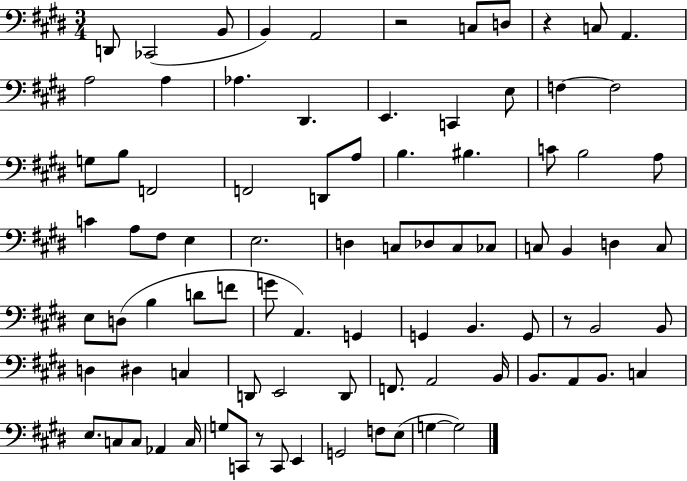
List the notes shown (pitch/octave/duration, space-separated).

D2/e Cb2/h B2/e B2/q A2/h R/h C3/e D3/e R/q C3/e A2/q. A3/h A3/q Ab3/q. D#2/q. E2/q. C2/q E3/e F3/q F3/h G3/e B3/e F2/h F2/h D2/e A3/e B3/q. B#3/q. C4/e B3/h A3/e C4/q A3/e F#3/e E3/q E3/h. D3/q C3/e Db3/e C3/e Cb3/e C3/e B2/q D3/q C3/e E3/e D3/e B3/q D4/e F4/e G4/e A2/q. G2/q G2/q B2/q. G2/e R/e B2/h B2/e D3/q D#3/q C3/q D2/e E2/h D2/e F2/e. A2/h B2/s B2/e. A2/e B2/e. C3/q E3/e. C3/e C3/e Ab2/q C3/s G3/e C2/e R/e C2/e E2/q G2/h F3/e E3/e G3/q G3/h